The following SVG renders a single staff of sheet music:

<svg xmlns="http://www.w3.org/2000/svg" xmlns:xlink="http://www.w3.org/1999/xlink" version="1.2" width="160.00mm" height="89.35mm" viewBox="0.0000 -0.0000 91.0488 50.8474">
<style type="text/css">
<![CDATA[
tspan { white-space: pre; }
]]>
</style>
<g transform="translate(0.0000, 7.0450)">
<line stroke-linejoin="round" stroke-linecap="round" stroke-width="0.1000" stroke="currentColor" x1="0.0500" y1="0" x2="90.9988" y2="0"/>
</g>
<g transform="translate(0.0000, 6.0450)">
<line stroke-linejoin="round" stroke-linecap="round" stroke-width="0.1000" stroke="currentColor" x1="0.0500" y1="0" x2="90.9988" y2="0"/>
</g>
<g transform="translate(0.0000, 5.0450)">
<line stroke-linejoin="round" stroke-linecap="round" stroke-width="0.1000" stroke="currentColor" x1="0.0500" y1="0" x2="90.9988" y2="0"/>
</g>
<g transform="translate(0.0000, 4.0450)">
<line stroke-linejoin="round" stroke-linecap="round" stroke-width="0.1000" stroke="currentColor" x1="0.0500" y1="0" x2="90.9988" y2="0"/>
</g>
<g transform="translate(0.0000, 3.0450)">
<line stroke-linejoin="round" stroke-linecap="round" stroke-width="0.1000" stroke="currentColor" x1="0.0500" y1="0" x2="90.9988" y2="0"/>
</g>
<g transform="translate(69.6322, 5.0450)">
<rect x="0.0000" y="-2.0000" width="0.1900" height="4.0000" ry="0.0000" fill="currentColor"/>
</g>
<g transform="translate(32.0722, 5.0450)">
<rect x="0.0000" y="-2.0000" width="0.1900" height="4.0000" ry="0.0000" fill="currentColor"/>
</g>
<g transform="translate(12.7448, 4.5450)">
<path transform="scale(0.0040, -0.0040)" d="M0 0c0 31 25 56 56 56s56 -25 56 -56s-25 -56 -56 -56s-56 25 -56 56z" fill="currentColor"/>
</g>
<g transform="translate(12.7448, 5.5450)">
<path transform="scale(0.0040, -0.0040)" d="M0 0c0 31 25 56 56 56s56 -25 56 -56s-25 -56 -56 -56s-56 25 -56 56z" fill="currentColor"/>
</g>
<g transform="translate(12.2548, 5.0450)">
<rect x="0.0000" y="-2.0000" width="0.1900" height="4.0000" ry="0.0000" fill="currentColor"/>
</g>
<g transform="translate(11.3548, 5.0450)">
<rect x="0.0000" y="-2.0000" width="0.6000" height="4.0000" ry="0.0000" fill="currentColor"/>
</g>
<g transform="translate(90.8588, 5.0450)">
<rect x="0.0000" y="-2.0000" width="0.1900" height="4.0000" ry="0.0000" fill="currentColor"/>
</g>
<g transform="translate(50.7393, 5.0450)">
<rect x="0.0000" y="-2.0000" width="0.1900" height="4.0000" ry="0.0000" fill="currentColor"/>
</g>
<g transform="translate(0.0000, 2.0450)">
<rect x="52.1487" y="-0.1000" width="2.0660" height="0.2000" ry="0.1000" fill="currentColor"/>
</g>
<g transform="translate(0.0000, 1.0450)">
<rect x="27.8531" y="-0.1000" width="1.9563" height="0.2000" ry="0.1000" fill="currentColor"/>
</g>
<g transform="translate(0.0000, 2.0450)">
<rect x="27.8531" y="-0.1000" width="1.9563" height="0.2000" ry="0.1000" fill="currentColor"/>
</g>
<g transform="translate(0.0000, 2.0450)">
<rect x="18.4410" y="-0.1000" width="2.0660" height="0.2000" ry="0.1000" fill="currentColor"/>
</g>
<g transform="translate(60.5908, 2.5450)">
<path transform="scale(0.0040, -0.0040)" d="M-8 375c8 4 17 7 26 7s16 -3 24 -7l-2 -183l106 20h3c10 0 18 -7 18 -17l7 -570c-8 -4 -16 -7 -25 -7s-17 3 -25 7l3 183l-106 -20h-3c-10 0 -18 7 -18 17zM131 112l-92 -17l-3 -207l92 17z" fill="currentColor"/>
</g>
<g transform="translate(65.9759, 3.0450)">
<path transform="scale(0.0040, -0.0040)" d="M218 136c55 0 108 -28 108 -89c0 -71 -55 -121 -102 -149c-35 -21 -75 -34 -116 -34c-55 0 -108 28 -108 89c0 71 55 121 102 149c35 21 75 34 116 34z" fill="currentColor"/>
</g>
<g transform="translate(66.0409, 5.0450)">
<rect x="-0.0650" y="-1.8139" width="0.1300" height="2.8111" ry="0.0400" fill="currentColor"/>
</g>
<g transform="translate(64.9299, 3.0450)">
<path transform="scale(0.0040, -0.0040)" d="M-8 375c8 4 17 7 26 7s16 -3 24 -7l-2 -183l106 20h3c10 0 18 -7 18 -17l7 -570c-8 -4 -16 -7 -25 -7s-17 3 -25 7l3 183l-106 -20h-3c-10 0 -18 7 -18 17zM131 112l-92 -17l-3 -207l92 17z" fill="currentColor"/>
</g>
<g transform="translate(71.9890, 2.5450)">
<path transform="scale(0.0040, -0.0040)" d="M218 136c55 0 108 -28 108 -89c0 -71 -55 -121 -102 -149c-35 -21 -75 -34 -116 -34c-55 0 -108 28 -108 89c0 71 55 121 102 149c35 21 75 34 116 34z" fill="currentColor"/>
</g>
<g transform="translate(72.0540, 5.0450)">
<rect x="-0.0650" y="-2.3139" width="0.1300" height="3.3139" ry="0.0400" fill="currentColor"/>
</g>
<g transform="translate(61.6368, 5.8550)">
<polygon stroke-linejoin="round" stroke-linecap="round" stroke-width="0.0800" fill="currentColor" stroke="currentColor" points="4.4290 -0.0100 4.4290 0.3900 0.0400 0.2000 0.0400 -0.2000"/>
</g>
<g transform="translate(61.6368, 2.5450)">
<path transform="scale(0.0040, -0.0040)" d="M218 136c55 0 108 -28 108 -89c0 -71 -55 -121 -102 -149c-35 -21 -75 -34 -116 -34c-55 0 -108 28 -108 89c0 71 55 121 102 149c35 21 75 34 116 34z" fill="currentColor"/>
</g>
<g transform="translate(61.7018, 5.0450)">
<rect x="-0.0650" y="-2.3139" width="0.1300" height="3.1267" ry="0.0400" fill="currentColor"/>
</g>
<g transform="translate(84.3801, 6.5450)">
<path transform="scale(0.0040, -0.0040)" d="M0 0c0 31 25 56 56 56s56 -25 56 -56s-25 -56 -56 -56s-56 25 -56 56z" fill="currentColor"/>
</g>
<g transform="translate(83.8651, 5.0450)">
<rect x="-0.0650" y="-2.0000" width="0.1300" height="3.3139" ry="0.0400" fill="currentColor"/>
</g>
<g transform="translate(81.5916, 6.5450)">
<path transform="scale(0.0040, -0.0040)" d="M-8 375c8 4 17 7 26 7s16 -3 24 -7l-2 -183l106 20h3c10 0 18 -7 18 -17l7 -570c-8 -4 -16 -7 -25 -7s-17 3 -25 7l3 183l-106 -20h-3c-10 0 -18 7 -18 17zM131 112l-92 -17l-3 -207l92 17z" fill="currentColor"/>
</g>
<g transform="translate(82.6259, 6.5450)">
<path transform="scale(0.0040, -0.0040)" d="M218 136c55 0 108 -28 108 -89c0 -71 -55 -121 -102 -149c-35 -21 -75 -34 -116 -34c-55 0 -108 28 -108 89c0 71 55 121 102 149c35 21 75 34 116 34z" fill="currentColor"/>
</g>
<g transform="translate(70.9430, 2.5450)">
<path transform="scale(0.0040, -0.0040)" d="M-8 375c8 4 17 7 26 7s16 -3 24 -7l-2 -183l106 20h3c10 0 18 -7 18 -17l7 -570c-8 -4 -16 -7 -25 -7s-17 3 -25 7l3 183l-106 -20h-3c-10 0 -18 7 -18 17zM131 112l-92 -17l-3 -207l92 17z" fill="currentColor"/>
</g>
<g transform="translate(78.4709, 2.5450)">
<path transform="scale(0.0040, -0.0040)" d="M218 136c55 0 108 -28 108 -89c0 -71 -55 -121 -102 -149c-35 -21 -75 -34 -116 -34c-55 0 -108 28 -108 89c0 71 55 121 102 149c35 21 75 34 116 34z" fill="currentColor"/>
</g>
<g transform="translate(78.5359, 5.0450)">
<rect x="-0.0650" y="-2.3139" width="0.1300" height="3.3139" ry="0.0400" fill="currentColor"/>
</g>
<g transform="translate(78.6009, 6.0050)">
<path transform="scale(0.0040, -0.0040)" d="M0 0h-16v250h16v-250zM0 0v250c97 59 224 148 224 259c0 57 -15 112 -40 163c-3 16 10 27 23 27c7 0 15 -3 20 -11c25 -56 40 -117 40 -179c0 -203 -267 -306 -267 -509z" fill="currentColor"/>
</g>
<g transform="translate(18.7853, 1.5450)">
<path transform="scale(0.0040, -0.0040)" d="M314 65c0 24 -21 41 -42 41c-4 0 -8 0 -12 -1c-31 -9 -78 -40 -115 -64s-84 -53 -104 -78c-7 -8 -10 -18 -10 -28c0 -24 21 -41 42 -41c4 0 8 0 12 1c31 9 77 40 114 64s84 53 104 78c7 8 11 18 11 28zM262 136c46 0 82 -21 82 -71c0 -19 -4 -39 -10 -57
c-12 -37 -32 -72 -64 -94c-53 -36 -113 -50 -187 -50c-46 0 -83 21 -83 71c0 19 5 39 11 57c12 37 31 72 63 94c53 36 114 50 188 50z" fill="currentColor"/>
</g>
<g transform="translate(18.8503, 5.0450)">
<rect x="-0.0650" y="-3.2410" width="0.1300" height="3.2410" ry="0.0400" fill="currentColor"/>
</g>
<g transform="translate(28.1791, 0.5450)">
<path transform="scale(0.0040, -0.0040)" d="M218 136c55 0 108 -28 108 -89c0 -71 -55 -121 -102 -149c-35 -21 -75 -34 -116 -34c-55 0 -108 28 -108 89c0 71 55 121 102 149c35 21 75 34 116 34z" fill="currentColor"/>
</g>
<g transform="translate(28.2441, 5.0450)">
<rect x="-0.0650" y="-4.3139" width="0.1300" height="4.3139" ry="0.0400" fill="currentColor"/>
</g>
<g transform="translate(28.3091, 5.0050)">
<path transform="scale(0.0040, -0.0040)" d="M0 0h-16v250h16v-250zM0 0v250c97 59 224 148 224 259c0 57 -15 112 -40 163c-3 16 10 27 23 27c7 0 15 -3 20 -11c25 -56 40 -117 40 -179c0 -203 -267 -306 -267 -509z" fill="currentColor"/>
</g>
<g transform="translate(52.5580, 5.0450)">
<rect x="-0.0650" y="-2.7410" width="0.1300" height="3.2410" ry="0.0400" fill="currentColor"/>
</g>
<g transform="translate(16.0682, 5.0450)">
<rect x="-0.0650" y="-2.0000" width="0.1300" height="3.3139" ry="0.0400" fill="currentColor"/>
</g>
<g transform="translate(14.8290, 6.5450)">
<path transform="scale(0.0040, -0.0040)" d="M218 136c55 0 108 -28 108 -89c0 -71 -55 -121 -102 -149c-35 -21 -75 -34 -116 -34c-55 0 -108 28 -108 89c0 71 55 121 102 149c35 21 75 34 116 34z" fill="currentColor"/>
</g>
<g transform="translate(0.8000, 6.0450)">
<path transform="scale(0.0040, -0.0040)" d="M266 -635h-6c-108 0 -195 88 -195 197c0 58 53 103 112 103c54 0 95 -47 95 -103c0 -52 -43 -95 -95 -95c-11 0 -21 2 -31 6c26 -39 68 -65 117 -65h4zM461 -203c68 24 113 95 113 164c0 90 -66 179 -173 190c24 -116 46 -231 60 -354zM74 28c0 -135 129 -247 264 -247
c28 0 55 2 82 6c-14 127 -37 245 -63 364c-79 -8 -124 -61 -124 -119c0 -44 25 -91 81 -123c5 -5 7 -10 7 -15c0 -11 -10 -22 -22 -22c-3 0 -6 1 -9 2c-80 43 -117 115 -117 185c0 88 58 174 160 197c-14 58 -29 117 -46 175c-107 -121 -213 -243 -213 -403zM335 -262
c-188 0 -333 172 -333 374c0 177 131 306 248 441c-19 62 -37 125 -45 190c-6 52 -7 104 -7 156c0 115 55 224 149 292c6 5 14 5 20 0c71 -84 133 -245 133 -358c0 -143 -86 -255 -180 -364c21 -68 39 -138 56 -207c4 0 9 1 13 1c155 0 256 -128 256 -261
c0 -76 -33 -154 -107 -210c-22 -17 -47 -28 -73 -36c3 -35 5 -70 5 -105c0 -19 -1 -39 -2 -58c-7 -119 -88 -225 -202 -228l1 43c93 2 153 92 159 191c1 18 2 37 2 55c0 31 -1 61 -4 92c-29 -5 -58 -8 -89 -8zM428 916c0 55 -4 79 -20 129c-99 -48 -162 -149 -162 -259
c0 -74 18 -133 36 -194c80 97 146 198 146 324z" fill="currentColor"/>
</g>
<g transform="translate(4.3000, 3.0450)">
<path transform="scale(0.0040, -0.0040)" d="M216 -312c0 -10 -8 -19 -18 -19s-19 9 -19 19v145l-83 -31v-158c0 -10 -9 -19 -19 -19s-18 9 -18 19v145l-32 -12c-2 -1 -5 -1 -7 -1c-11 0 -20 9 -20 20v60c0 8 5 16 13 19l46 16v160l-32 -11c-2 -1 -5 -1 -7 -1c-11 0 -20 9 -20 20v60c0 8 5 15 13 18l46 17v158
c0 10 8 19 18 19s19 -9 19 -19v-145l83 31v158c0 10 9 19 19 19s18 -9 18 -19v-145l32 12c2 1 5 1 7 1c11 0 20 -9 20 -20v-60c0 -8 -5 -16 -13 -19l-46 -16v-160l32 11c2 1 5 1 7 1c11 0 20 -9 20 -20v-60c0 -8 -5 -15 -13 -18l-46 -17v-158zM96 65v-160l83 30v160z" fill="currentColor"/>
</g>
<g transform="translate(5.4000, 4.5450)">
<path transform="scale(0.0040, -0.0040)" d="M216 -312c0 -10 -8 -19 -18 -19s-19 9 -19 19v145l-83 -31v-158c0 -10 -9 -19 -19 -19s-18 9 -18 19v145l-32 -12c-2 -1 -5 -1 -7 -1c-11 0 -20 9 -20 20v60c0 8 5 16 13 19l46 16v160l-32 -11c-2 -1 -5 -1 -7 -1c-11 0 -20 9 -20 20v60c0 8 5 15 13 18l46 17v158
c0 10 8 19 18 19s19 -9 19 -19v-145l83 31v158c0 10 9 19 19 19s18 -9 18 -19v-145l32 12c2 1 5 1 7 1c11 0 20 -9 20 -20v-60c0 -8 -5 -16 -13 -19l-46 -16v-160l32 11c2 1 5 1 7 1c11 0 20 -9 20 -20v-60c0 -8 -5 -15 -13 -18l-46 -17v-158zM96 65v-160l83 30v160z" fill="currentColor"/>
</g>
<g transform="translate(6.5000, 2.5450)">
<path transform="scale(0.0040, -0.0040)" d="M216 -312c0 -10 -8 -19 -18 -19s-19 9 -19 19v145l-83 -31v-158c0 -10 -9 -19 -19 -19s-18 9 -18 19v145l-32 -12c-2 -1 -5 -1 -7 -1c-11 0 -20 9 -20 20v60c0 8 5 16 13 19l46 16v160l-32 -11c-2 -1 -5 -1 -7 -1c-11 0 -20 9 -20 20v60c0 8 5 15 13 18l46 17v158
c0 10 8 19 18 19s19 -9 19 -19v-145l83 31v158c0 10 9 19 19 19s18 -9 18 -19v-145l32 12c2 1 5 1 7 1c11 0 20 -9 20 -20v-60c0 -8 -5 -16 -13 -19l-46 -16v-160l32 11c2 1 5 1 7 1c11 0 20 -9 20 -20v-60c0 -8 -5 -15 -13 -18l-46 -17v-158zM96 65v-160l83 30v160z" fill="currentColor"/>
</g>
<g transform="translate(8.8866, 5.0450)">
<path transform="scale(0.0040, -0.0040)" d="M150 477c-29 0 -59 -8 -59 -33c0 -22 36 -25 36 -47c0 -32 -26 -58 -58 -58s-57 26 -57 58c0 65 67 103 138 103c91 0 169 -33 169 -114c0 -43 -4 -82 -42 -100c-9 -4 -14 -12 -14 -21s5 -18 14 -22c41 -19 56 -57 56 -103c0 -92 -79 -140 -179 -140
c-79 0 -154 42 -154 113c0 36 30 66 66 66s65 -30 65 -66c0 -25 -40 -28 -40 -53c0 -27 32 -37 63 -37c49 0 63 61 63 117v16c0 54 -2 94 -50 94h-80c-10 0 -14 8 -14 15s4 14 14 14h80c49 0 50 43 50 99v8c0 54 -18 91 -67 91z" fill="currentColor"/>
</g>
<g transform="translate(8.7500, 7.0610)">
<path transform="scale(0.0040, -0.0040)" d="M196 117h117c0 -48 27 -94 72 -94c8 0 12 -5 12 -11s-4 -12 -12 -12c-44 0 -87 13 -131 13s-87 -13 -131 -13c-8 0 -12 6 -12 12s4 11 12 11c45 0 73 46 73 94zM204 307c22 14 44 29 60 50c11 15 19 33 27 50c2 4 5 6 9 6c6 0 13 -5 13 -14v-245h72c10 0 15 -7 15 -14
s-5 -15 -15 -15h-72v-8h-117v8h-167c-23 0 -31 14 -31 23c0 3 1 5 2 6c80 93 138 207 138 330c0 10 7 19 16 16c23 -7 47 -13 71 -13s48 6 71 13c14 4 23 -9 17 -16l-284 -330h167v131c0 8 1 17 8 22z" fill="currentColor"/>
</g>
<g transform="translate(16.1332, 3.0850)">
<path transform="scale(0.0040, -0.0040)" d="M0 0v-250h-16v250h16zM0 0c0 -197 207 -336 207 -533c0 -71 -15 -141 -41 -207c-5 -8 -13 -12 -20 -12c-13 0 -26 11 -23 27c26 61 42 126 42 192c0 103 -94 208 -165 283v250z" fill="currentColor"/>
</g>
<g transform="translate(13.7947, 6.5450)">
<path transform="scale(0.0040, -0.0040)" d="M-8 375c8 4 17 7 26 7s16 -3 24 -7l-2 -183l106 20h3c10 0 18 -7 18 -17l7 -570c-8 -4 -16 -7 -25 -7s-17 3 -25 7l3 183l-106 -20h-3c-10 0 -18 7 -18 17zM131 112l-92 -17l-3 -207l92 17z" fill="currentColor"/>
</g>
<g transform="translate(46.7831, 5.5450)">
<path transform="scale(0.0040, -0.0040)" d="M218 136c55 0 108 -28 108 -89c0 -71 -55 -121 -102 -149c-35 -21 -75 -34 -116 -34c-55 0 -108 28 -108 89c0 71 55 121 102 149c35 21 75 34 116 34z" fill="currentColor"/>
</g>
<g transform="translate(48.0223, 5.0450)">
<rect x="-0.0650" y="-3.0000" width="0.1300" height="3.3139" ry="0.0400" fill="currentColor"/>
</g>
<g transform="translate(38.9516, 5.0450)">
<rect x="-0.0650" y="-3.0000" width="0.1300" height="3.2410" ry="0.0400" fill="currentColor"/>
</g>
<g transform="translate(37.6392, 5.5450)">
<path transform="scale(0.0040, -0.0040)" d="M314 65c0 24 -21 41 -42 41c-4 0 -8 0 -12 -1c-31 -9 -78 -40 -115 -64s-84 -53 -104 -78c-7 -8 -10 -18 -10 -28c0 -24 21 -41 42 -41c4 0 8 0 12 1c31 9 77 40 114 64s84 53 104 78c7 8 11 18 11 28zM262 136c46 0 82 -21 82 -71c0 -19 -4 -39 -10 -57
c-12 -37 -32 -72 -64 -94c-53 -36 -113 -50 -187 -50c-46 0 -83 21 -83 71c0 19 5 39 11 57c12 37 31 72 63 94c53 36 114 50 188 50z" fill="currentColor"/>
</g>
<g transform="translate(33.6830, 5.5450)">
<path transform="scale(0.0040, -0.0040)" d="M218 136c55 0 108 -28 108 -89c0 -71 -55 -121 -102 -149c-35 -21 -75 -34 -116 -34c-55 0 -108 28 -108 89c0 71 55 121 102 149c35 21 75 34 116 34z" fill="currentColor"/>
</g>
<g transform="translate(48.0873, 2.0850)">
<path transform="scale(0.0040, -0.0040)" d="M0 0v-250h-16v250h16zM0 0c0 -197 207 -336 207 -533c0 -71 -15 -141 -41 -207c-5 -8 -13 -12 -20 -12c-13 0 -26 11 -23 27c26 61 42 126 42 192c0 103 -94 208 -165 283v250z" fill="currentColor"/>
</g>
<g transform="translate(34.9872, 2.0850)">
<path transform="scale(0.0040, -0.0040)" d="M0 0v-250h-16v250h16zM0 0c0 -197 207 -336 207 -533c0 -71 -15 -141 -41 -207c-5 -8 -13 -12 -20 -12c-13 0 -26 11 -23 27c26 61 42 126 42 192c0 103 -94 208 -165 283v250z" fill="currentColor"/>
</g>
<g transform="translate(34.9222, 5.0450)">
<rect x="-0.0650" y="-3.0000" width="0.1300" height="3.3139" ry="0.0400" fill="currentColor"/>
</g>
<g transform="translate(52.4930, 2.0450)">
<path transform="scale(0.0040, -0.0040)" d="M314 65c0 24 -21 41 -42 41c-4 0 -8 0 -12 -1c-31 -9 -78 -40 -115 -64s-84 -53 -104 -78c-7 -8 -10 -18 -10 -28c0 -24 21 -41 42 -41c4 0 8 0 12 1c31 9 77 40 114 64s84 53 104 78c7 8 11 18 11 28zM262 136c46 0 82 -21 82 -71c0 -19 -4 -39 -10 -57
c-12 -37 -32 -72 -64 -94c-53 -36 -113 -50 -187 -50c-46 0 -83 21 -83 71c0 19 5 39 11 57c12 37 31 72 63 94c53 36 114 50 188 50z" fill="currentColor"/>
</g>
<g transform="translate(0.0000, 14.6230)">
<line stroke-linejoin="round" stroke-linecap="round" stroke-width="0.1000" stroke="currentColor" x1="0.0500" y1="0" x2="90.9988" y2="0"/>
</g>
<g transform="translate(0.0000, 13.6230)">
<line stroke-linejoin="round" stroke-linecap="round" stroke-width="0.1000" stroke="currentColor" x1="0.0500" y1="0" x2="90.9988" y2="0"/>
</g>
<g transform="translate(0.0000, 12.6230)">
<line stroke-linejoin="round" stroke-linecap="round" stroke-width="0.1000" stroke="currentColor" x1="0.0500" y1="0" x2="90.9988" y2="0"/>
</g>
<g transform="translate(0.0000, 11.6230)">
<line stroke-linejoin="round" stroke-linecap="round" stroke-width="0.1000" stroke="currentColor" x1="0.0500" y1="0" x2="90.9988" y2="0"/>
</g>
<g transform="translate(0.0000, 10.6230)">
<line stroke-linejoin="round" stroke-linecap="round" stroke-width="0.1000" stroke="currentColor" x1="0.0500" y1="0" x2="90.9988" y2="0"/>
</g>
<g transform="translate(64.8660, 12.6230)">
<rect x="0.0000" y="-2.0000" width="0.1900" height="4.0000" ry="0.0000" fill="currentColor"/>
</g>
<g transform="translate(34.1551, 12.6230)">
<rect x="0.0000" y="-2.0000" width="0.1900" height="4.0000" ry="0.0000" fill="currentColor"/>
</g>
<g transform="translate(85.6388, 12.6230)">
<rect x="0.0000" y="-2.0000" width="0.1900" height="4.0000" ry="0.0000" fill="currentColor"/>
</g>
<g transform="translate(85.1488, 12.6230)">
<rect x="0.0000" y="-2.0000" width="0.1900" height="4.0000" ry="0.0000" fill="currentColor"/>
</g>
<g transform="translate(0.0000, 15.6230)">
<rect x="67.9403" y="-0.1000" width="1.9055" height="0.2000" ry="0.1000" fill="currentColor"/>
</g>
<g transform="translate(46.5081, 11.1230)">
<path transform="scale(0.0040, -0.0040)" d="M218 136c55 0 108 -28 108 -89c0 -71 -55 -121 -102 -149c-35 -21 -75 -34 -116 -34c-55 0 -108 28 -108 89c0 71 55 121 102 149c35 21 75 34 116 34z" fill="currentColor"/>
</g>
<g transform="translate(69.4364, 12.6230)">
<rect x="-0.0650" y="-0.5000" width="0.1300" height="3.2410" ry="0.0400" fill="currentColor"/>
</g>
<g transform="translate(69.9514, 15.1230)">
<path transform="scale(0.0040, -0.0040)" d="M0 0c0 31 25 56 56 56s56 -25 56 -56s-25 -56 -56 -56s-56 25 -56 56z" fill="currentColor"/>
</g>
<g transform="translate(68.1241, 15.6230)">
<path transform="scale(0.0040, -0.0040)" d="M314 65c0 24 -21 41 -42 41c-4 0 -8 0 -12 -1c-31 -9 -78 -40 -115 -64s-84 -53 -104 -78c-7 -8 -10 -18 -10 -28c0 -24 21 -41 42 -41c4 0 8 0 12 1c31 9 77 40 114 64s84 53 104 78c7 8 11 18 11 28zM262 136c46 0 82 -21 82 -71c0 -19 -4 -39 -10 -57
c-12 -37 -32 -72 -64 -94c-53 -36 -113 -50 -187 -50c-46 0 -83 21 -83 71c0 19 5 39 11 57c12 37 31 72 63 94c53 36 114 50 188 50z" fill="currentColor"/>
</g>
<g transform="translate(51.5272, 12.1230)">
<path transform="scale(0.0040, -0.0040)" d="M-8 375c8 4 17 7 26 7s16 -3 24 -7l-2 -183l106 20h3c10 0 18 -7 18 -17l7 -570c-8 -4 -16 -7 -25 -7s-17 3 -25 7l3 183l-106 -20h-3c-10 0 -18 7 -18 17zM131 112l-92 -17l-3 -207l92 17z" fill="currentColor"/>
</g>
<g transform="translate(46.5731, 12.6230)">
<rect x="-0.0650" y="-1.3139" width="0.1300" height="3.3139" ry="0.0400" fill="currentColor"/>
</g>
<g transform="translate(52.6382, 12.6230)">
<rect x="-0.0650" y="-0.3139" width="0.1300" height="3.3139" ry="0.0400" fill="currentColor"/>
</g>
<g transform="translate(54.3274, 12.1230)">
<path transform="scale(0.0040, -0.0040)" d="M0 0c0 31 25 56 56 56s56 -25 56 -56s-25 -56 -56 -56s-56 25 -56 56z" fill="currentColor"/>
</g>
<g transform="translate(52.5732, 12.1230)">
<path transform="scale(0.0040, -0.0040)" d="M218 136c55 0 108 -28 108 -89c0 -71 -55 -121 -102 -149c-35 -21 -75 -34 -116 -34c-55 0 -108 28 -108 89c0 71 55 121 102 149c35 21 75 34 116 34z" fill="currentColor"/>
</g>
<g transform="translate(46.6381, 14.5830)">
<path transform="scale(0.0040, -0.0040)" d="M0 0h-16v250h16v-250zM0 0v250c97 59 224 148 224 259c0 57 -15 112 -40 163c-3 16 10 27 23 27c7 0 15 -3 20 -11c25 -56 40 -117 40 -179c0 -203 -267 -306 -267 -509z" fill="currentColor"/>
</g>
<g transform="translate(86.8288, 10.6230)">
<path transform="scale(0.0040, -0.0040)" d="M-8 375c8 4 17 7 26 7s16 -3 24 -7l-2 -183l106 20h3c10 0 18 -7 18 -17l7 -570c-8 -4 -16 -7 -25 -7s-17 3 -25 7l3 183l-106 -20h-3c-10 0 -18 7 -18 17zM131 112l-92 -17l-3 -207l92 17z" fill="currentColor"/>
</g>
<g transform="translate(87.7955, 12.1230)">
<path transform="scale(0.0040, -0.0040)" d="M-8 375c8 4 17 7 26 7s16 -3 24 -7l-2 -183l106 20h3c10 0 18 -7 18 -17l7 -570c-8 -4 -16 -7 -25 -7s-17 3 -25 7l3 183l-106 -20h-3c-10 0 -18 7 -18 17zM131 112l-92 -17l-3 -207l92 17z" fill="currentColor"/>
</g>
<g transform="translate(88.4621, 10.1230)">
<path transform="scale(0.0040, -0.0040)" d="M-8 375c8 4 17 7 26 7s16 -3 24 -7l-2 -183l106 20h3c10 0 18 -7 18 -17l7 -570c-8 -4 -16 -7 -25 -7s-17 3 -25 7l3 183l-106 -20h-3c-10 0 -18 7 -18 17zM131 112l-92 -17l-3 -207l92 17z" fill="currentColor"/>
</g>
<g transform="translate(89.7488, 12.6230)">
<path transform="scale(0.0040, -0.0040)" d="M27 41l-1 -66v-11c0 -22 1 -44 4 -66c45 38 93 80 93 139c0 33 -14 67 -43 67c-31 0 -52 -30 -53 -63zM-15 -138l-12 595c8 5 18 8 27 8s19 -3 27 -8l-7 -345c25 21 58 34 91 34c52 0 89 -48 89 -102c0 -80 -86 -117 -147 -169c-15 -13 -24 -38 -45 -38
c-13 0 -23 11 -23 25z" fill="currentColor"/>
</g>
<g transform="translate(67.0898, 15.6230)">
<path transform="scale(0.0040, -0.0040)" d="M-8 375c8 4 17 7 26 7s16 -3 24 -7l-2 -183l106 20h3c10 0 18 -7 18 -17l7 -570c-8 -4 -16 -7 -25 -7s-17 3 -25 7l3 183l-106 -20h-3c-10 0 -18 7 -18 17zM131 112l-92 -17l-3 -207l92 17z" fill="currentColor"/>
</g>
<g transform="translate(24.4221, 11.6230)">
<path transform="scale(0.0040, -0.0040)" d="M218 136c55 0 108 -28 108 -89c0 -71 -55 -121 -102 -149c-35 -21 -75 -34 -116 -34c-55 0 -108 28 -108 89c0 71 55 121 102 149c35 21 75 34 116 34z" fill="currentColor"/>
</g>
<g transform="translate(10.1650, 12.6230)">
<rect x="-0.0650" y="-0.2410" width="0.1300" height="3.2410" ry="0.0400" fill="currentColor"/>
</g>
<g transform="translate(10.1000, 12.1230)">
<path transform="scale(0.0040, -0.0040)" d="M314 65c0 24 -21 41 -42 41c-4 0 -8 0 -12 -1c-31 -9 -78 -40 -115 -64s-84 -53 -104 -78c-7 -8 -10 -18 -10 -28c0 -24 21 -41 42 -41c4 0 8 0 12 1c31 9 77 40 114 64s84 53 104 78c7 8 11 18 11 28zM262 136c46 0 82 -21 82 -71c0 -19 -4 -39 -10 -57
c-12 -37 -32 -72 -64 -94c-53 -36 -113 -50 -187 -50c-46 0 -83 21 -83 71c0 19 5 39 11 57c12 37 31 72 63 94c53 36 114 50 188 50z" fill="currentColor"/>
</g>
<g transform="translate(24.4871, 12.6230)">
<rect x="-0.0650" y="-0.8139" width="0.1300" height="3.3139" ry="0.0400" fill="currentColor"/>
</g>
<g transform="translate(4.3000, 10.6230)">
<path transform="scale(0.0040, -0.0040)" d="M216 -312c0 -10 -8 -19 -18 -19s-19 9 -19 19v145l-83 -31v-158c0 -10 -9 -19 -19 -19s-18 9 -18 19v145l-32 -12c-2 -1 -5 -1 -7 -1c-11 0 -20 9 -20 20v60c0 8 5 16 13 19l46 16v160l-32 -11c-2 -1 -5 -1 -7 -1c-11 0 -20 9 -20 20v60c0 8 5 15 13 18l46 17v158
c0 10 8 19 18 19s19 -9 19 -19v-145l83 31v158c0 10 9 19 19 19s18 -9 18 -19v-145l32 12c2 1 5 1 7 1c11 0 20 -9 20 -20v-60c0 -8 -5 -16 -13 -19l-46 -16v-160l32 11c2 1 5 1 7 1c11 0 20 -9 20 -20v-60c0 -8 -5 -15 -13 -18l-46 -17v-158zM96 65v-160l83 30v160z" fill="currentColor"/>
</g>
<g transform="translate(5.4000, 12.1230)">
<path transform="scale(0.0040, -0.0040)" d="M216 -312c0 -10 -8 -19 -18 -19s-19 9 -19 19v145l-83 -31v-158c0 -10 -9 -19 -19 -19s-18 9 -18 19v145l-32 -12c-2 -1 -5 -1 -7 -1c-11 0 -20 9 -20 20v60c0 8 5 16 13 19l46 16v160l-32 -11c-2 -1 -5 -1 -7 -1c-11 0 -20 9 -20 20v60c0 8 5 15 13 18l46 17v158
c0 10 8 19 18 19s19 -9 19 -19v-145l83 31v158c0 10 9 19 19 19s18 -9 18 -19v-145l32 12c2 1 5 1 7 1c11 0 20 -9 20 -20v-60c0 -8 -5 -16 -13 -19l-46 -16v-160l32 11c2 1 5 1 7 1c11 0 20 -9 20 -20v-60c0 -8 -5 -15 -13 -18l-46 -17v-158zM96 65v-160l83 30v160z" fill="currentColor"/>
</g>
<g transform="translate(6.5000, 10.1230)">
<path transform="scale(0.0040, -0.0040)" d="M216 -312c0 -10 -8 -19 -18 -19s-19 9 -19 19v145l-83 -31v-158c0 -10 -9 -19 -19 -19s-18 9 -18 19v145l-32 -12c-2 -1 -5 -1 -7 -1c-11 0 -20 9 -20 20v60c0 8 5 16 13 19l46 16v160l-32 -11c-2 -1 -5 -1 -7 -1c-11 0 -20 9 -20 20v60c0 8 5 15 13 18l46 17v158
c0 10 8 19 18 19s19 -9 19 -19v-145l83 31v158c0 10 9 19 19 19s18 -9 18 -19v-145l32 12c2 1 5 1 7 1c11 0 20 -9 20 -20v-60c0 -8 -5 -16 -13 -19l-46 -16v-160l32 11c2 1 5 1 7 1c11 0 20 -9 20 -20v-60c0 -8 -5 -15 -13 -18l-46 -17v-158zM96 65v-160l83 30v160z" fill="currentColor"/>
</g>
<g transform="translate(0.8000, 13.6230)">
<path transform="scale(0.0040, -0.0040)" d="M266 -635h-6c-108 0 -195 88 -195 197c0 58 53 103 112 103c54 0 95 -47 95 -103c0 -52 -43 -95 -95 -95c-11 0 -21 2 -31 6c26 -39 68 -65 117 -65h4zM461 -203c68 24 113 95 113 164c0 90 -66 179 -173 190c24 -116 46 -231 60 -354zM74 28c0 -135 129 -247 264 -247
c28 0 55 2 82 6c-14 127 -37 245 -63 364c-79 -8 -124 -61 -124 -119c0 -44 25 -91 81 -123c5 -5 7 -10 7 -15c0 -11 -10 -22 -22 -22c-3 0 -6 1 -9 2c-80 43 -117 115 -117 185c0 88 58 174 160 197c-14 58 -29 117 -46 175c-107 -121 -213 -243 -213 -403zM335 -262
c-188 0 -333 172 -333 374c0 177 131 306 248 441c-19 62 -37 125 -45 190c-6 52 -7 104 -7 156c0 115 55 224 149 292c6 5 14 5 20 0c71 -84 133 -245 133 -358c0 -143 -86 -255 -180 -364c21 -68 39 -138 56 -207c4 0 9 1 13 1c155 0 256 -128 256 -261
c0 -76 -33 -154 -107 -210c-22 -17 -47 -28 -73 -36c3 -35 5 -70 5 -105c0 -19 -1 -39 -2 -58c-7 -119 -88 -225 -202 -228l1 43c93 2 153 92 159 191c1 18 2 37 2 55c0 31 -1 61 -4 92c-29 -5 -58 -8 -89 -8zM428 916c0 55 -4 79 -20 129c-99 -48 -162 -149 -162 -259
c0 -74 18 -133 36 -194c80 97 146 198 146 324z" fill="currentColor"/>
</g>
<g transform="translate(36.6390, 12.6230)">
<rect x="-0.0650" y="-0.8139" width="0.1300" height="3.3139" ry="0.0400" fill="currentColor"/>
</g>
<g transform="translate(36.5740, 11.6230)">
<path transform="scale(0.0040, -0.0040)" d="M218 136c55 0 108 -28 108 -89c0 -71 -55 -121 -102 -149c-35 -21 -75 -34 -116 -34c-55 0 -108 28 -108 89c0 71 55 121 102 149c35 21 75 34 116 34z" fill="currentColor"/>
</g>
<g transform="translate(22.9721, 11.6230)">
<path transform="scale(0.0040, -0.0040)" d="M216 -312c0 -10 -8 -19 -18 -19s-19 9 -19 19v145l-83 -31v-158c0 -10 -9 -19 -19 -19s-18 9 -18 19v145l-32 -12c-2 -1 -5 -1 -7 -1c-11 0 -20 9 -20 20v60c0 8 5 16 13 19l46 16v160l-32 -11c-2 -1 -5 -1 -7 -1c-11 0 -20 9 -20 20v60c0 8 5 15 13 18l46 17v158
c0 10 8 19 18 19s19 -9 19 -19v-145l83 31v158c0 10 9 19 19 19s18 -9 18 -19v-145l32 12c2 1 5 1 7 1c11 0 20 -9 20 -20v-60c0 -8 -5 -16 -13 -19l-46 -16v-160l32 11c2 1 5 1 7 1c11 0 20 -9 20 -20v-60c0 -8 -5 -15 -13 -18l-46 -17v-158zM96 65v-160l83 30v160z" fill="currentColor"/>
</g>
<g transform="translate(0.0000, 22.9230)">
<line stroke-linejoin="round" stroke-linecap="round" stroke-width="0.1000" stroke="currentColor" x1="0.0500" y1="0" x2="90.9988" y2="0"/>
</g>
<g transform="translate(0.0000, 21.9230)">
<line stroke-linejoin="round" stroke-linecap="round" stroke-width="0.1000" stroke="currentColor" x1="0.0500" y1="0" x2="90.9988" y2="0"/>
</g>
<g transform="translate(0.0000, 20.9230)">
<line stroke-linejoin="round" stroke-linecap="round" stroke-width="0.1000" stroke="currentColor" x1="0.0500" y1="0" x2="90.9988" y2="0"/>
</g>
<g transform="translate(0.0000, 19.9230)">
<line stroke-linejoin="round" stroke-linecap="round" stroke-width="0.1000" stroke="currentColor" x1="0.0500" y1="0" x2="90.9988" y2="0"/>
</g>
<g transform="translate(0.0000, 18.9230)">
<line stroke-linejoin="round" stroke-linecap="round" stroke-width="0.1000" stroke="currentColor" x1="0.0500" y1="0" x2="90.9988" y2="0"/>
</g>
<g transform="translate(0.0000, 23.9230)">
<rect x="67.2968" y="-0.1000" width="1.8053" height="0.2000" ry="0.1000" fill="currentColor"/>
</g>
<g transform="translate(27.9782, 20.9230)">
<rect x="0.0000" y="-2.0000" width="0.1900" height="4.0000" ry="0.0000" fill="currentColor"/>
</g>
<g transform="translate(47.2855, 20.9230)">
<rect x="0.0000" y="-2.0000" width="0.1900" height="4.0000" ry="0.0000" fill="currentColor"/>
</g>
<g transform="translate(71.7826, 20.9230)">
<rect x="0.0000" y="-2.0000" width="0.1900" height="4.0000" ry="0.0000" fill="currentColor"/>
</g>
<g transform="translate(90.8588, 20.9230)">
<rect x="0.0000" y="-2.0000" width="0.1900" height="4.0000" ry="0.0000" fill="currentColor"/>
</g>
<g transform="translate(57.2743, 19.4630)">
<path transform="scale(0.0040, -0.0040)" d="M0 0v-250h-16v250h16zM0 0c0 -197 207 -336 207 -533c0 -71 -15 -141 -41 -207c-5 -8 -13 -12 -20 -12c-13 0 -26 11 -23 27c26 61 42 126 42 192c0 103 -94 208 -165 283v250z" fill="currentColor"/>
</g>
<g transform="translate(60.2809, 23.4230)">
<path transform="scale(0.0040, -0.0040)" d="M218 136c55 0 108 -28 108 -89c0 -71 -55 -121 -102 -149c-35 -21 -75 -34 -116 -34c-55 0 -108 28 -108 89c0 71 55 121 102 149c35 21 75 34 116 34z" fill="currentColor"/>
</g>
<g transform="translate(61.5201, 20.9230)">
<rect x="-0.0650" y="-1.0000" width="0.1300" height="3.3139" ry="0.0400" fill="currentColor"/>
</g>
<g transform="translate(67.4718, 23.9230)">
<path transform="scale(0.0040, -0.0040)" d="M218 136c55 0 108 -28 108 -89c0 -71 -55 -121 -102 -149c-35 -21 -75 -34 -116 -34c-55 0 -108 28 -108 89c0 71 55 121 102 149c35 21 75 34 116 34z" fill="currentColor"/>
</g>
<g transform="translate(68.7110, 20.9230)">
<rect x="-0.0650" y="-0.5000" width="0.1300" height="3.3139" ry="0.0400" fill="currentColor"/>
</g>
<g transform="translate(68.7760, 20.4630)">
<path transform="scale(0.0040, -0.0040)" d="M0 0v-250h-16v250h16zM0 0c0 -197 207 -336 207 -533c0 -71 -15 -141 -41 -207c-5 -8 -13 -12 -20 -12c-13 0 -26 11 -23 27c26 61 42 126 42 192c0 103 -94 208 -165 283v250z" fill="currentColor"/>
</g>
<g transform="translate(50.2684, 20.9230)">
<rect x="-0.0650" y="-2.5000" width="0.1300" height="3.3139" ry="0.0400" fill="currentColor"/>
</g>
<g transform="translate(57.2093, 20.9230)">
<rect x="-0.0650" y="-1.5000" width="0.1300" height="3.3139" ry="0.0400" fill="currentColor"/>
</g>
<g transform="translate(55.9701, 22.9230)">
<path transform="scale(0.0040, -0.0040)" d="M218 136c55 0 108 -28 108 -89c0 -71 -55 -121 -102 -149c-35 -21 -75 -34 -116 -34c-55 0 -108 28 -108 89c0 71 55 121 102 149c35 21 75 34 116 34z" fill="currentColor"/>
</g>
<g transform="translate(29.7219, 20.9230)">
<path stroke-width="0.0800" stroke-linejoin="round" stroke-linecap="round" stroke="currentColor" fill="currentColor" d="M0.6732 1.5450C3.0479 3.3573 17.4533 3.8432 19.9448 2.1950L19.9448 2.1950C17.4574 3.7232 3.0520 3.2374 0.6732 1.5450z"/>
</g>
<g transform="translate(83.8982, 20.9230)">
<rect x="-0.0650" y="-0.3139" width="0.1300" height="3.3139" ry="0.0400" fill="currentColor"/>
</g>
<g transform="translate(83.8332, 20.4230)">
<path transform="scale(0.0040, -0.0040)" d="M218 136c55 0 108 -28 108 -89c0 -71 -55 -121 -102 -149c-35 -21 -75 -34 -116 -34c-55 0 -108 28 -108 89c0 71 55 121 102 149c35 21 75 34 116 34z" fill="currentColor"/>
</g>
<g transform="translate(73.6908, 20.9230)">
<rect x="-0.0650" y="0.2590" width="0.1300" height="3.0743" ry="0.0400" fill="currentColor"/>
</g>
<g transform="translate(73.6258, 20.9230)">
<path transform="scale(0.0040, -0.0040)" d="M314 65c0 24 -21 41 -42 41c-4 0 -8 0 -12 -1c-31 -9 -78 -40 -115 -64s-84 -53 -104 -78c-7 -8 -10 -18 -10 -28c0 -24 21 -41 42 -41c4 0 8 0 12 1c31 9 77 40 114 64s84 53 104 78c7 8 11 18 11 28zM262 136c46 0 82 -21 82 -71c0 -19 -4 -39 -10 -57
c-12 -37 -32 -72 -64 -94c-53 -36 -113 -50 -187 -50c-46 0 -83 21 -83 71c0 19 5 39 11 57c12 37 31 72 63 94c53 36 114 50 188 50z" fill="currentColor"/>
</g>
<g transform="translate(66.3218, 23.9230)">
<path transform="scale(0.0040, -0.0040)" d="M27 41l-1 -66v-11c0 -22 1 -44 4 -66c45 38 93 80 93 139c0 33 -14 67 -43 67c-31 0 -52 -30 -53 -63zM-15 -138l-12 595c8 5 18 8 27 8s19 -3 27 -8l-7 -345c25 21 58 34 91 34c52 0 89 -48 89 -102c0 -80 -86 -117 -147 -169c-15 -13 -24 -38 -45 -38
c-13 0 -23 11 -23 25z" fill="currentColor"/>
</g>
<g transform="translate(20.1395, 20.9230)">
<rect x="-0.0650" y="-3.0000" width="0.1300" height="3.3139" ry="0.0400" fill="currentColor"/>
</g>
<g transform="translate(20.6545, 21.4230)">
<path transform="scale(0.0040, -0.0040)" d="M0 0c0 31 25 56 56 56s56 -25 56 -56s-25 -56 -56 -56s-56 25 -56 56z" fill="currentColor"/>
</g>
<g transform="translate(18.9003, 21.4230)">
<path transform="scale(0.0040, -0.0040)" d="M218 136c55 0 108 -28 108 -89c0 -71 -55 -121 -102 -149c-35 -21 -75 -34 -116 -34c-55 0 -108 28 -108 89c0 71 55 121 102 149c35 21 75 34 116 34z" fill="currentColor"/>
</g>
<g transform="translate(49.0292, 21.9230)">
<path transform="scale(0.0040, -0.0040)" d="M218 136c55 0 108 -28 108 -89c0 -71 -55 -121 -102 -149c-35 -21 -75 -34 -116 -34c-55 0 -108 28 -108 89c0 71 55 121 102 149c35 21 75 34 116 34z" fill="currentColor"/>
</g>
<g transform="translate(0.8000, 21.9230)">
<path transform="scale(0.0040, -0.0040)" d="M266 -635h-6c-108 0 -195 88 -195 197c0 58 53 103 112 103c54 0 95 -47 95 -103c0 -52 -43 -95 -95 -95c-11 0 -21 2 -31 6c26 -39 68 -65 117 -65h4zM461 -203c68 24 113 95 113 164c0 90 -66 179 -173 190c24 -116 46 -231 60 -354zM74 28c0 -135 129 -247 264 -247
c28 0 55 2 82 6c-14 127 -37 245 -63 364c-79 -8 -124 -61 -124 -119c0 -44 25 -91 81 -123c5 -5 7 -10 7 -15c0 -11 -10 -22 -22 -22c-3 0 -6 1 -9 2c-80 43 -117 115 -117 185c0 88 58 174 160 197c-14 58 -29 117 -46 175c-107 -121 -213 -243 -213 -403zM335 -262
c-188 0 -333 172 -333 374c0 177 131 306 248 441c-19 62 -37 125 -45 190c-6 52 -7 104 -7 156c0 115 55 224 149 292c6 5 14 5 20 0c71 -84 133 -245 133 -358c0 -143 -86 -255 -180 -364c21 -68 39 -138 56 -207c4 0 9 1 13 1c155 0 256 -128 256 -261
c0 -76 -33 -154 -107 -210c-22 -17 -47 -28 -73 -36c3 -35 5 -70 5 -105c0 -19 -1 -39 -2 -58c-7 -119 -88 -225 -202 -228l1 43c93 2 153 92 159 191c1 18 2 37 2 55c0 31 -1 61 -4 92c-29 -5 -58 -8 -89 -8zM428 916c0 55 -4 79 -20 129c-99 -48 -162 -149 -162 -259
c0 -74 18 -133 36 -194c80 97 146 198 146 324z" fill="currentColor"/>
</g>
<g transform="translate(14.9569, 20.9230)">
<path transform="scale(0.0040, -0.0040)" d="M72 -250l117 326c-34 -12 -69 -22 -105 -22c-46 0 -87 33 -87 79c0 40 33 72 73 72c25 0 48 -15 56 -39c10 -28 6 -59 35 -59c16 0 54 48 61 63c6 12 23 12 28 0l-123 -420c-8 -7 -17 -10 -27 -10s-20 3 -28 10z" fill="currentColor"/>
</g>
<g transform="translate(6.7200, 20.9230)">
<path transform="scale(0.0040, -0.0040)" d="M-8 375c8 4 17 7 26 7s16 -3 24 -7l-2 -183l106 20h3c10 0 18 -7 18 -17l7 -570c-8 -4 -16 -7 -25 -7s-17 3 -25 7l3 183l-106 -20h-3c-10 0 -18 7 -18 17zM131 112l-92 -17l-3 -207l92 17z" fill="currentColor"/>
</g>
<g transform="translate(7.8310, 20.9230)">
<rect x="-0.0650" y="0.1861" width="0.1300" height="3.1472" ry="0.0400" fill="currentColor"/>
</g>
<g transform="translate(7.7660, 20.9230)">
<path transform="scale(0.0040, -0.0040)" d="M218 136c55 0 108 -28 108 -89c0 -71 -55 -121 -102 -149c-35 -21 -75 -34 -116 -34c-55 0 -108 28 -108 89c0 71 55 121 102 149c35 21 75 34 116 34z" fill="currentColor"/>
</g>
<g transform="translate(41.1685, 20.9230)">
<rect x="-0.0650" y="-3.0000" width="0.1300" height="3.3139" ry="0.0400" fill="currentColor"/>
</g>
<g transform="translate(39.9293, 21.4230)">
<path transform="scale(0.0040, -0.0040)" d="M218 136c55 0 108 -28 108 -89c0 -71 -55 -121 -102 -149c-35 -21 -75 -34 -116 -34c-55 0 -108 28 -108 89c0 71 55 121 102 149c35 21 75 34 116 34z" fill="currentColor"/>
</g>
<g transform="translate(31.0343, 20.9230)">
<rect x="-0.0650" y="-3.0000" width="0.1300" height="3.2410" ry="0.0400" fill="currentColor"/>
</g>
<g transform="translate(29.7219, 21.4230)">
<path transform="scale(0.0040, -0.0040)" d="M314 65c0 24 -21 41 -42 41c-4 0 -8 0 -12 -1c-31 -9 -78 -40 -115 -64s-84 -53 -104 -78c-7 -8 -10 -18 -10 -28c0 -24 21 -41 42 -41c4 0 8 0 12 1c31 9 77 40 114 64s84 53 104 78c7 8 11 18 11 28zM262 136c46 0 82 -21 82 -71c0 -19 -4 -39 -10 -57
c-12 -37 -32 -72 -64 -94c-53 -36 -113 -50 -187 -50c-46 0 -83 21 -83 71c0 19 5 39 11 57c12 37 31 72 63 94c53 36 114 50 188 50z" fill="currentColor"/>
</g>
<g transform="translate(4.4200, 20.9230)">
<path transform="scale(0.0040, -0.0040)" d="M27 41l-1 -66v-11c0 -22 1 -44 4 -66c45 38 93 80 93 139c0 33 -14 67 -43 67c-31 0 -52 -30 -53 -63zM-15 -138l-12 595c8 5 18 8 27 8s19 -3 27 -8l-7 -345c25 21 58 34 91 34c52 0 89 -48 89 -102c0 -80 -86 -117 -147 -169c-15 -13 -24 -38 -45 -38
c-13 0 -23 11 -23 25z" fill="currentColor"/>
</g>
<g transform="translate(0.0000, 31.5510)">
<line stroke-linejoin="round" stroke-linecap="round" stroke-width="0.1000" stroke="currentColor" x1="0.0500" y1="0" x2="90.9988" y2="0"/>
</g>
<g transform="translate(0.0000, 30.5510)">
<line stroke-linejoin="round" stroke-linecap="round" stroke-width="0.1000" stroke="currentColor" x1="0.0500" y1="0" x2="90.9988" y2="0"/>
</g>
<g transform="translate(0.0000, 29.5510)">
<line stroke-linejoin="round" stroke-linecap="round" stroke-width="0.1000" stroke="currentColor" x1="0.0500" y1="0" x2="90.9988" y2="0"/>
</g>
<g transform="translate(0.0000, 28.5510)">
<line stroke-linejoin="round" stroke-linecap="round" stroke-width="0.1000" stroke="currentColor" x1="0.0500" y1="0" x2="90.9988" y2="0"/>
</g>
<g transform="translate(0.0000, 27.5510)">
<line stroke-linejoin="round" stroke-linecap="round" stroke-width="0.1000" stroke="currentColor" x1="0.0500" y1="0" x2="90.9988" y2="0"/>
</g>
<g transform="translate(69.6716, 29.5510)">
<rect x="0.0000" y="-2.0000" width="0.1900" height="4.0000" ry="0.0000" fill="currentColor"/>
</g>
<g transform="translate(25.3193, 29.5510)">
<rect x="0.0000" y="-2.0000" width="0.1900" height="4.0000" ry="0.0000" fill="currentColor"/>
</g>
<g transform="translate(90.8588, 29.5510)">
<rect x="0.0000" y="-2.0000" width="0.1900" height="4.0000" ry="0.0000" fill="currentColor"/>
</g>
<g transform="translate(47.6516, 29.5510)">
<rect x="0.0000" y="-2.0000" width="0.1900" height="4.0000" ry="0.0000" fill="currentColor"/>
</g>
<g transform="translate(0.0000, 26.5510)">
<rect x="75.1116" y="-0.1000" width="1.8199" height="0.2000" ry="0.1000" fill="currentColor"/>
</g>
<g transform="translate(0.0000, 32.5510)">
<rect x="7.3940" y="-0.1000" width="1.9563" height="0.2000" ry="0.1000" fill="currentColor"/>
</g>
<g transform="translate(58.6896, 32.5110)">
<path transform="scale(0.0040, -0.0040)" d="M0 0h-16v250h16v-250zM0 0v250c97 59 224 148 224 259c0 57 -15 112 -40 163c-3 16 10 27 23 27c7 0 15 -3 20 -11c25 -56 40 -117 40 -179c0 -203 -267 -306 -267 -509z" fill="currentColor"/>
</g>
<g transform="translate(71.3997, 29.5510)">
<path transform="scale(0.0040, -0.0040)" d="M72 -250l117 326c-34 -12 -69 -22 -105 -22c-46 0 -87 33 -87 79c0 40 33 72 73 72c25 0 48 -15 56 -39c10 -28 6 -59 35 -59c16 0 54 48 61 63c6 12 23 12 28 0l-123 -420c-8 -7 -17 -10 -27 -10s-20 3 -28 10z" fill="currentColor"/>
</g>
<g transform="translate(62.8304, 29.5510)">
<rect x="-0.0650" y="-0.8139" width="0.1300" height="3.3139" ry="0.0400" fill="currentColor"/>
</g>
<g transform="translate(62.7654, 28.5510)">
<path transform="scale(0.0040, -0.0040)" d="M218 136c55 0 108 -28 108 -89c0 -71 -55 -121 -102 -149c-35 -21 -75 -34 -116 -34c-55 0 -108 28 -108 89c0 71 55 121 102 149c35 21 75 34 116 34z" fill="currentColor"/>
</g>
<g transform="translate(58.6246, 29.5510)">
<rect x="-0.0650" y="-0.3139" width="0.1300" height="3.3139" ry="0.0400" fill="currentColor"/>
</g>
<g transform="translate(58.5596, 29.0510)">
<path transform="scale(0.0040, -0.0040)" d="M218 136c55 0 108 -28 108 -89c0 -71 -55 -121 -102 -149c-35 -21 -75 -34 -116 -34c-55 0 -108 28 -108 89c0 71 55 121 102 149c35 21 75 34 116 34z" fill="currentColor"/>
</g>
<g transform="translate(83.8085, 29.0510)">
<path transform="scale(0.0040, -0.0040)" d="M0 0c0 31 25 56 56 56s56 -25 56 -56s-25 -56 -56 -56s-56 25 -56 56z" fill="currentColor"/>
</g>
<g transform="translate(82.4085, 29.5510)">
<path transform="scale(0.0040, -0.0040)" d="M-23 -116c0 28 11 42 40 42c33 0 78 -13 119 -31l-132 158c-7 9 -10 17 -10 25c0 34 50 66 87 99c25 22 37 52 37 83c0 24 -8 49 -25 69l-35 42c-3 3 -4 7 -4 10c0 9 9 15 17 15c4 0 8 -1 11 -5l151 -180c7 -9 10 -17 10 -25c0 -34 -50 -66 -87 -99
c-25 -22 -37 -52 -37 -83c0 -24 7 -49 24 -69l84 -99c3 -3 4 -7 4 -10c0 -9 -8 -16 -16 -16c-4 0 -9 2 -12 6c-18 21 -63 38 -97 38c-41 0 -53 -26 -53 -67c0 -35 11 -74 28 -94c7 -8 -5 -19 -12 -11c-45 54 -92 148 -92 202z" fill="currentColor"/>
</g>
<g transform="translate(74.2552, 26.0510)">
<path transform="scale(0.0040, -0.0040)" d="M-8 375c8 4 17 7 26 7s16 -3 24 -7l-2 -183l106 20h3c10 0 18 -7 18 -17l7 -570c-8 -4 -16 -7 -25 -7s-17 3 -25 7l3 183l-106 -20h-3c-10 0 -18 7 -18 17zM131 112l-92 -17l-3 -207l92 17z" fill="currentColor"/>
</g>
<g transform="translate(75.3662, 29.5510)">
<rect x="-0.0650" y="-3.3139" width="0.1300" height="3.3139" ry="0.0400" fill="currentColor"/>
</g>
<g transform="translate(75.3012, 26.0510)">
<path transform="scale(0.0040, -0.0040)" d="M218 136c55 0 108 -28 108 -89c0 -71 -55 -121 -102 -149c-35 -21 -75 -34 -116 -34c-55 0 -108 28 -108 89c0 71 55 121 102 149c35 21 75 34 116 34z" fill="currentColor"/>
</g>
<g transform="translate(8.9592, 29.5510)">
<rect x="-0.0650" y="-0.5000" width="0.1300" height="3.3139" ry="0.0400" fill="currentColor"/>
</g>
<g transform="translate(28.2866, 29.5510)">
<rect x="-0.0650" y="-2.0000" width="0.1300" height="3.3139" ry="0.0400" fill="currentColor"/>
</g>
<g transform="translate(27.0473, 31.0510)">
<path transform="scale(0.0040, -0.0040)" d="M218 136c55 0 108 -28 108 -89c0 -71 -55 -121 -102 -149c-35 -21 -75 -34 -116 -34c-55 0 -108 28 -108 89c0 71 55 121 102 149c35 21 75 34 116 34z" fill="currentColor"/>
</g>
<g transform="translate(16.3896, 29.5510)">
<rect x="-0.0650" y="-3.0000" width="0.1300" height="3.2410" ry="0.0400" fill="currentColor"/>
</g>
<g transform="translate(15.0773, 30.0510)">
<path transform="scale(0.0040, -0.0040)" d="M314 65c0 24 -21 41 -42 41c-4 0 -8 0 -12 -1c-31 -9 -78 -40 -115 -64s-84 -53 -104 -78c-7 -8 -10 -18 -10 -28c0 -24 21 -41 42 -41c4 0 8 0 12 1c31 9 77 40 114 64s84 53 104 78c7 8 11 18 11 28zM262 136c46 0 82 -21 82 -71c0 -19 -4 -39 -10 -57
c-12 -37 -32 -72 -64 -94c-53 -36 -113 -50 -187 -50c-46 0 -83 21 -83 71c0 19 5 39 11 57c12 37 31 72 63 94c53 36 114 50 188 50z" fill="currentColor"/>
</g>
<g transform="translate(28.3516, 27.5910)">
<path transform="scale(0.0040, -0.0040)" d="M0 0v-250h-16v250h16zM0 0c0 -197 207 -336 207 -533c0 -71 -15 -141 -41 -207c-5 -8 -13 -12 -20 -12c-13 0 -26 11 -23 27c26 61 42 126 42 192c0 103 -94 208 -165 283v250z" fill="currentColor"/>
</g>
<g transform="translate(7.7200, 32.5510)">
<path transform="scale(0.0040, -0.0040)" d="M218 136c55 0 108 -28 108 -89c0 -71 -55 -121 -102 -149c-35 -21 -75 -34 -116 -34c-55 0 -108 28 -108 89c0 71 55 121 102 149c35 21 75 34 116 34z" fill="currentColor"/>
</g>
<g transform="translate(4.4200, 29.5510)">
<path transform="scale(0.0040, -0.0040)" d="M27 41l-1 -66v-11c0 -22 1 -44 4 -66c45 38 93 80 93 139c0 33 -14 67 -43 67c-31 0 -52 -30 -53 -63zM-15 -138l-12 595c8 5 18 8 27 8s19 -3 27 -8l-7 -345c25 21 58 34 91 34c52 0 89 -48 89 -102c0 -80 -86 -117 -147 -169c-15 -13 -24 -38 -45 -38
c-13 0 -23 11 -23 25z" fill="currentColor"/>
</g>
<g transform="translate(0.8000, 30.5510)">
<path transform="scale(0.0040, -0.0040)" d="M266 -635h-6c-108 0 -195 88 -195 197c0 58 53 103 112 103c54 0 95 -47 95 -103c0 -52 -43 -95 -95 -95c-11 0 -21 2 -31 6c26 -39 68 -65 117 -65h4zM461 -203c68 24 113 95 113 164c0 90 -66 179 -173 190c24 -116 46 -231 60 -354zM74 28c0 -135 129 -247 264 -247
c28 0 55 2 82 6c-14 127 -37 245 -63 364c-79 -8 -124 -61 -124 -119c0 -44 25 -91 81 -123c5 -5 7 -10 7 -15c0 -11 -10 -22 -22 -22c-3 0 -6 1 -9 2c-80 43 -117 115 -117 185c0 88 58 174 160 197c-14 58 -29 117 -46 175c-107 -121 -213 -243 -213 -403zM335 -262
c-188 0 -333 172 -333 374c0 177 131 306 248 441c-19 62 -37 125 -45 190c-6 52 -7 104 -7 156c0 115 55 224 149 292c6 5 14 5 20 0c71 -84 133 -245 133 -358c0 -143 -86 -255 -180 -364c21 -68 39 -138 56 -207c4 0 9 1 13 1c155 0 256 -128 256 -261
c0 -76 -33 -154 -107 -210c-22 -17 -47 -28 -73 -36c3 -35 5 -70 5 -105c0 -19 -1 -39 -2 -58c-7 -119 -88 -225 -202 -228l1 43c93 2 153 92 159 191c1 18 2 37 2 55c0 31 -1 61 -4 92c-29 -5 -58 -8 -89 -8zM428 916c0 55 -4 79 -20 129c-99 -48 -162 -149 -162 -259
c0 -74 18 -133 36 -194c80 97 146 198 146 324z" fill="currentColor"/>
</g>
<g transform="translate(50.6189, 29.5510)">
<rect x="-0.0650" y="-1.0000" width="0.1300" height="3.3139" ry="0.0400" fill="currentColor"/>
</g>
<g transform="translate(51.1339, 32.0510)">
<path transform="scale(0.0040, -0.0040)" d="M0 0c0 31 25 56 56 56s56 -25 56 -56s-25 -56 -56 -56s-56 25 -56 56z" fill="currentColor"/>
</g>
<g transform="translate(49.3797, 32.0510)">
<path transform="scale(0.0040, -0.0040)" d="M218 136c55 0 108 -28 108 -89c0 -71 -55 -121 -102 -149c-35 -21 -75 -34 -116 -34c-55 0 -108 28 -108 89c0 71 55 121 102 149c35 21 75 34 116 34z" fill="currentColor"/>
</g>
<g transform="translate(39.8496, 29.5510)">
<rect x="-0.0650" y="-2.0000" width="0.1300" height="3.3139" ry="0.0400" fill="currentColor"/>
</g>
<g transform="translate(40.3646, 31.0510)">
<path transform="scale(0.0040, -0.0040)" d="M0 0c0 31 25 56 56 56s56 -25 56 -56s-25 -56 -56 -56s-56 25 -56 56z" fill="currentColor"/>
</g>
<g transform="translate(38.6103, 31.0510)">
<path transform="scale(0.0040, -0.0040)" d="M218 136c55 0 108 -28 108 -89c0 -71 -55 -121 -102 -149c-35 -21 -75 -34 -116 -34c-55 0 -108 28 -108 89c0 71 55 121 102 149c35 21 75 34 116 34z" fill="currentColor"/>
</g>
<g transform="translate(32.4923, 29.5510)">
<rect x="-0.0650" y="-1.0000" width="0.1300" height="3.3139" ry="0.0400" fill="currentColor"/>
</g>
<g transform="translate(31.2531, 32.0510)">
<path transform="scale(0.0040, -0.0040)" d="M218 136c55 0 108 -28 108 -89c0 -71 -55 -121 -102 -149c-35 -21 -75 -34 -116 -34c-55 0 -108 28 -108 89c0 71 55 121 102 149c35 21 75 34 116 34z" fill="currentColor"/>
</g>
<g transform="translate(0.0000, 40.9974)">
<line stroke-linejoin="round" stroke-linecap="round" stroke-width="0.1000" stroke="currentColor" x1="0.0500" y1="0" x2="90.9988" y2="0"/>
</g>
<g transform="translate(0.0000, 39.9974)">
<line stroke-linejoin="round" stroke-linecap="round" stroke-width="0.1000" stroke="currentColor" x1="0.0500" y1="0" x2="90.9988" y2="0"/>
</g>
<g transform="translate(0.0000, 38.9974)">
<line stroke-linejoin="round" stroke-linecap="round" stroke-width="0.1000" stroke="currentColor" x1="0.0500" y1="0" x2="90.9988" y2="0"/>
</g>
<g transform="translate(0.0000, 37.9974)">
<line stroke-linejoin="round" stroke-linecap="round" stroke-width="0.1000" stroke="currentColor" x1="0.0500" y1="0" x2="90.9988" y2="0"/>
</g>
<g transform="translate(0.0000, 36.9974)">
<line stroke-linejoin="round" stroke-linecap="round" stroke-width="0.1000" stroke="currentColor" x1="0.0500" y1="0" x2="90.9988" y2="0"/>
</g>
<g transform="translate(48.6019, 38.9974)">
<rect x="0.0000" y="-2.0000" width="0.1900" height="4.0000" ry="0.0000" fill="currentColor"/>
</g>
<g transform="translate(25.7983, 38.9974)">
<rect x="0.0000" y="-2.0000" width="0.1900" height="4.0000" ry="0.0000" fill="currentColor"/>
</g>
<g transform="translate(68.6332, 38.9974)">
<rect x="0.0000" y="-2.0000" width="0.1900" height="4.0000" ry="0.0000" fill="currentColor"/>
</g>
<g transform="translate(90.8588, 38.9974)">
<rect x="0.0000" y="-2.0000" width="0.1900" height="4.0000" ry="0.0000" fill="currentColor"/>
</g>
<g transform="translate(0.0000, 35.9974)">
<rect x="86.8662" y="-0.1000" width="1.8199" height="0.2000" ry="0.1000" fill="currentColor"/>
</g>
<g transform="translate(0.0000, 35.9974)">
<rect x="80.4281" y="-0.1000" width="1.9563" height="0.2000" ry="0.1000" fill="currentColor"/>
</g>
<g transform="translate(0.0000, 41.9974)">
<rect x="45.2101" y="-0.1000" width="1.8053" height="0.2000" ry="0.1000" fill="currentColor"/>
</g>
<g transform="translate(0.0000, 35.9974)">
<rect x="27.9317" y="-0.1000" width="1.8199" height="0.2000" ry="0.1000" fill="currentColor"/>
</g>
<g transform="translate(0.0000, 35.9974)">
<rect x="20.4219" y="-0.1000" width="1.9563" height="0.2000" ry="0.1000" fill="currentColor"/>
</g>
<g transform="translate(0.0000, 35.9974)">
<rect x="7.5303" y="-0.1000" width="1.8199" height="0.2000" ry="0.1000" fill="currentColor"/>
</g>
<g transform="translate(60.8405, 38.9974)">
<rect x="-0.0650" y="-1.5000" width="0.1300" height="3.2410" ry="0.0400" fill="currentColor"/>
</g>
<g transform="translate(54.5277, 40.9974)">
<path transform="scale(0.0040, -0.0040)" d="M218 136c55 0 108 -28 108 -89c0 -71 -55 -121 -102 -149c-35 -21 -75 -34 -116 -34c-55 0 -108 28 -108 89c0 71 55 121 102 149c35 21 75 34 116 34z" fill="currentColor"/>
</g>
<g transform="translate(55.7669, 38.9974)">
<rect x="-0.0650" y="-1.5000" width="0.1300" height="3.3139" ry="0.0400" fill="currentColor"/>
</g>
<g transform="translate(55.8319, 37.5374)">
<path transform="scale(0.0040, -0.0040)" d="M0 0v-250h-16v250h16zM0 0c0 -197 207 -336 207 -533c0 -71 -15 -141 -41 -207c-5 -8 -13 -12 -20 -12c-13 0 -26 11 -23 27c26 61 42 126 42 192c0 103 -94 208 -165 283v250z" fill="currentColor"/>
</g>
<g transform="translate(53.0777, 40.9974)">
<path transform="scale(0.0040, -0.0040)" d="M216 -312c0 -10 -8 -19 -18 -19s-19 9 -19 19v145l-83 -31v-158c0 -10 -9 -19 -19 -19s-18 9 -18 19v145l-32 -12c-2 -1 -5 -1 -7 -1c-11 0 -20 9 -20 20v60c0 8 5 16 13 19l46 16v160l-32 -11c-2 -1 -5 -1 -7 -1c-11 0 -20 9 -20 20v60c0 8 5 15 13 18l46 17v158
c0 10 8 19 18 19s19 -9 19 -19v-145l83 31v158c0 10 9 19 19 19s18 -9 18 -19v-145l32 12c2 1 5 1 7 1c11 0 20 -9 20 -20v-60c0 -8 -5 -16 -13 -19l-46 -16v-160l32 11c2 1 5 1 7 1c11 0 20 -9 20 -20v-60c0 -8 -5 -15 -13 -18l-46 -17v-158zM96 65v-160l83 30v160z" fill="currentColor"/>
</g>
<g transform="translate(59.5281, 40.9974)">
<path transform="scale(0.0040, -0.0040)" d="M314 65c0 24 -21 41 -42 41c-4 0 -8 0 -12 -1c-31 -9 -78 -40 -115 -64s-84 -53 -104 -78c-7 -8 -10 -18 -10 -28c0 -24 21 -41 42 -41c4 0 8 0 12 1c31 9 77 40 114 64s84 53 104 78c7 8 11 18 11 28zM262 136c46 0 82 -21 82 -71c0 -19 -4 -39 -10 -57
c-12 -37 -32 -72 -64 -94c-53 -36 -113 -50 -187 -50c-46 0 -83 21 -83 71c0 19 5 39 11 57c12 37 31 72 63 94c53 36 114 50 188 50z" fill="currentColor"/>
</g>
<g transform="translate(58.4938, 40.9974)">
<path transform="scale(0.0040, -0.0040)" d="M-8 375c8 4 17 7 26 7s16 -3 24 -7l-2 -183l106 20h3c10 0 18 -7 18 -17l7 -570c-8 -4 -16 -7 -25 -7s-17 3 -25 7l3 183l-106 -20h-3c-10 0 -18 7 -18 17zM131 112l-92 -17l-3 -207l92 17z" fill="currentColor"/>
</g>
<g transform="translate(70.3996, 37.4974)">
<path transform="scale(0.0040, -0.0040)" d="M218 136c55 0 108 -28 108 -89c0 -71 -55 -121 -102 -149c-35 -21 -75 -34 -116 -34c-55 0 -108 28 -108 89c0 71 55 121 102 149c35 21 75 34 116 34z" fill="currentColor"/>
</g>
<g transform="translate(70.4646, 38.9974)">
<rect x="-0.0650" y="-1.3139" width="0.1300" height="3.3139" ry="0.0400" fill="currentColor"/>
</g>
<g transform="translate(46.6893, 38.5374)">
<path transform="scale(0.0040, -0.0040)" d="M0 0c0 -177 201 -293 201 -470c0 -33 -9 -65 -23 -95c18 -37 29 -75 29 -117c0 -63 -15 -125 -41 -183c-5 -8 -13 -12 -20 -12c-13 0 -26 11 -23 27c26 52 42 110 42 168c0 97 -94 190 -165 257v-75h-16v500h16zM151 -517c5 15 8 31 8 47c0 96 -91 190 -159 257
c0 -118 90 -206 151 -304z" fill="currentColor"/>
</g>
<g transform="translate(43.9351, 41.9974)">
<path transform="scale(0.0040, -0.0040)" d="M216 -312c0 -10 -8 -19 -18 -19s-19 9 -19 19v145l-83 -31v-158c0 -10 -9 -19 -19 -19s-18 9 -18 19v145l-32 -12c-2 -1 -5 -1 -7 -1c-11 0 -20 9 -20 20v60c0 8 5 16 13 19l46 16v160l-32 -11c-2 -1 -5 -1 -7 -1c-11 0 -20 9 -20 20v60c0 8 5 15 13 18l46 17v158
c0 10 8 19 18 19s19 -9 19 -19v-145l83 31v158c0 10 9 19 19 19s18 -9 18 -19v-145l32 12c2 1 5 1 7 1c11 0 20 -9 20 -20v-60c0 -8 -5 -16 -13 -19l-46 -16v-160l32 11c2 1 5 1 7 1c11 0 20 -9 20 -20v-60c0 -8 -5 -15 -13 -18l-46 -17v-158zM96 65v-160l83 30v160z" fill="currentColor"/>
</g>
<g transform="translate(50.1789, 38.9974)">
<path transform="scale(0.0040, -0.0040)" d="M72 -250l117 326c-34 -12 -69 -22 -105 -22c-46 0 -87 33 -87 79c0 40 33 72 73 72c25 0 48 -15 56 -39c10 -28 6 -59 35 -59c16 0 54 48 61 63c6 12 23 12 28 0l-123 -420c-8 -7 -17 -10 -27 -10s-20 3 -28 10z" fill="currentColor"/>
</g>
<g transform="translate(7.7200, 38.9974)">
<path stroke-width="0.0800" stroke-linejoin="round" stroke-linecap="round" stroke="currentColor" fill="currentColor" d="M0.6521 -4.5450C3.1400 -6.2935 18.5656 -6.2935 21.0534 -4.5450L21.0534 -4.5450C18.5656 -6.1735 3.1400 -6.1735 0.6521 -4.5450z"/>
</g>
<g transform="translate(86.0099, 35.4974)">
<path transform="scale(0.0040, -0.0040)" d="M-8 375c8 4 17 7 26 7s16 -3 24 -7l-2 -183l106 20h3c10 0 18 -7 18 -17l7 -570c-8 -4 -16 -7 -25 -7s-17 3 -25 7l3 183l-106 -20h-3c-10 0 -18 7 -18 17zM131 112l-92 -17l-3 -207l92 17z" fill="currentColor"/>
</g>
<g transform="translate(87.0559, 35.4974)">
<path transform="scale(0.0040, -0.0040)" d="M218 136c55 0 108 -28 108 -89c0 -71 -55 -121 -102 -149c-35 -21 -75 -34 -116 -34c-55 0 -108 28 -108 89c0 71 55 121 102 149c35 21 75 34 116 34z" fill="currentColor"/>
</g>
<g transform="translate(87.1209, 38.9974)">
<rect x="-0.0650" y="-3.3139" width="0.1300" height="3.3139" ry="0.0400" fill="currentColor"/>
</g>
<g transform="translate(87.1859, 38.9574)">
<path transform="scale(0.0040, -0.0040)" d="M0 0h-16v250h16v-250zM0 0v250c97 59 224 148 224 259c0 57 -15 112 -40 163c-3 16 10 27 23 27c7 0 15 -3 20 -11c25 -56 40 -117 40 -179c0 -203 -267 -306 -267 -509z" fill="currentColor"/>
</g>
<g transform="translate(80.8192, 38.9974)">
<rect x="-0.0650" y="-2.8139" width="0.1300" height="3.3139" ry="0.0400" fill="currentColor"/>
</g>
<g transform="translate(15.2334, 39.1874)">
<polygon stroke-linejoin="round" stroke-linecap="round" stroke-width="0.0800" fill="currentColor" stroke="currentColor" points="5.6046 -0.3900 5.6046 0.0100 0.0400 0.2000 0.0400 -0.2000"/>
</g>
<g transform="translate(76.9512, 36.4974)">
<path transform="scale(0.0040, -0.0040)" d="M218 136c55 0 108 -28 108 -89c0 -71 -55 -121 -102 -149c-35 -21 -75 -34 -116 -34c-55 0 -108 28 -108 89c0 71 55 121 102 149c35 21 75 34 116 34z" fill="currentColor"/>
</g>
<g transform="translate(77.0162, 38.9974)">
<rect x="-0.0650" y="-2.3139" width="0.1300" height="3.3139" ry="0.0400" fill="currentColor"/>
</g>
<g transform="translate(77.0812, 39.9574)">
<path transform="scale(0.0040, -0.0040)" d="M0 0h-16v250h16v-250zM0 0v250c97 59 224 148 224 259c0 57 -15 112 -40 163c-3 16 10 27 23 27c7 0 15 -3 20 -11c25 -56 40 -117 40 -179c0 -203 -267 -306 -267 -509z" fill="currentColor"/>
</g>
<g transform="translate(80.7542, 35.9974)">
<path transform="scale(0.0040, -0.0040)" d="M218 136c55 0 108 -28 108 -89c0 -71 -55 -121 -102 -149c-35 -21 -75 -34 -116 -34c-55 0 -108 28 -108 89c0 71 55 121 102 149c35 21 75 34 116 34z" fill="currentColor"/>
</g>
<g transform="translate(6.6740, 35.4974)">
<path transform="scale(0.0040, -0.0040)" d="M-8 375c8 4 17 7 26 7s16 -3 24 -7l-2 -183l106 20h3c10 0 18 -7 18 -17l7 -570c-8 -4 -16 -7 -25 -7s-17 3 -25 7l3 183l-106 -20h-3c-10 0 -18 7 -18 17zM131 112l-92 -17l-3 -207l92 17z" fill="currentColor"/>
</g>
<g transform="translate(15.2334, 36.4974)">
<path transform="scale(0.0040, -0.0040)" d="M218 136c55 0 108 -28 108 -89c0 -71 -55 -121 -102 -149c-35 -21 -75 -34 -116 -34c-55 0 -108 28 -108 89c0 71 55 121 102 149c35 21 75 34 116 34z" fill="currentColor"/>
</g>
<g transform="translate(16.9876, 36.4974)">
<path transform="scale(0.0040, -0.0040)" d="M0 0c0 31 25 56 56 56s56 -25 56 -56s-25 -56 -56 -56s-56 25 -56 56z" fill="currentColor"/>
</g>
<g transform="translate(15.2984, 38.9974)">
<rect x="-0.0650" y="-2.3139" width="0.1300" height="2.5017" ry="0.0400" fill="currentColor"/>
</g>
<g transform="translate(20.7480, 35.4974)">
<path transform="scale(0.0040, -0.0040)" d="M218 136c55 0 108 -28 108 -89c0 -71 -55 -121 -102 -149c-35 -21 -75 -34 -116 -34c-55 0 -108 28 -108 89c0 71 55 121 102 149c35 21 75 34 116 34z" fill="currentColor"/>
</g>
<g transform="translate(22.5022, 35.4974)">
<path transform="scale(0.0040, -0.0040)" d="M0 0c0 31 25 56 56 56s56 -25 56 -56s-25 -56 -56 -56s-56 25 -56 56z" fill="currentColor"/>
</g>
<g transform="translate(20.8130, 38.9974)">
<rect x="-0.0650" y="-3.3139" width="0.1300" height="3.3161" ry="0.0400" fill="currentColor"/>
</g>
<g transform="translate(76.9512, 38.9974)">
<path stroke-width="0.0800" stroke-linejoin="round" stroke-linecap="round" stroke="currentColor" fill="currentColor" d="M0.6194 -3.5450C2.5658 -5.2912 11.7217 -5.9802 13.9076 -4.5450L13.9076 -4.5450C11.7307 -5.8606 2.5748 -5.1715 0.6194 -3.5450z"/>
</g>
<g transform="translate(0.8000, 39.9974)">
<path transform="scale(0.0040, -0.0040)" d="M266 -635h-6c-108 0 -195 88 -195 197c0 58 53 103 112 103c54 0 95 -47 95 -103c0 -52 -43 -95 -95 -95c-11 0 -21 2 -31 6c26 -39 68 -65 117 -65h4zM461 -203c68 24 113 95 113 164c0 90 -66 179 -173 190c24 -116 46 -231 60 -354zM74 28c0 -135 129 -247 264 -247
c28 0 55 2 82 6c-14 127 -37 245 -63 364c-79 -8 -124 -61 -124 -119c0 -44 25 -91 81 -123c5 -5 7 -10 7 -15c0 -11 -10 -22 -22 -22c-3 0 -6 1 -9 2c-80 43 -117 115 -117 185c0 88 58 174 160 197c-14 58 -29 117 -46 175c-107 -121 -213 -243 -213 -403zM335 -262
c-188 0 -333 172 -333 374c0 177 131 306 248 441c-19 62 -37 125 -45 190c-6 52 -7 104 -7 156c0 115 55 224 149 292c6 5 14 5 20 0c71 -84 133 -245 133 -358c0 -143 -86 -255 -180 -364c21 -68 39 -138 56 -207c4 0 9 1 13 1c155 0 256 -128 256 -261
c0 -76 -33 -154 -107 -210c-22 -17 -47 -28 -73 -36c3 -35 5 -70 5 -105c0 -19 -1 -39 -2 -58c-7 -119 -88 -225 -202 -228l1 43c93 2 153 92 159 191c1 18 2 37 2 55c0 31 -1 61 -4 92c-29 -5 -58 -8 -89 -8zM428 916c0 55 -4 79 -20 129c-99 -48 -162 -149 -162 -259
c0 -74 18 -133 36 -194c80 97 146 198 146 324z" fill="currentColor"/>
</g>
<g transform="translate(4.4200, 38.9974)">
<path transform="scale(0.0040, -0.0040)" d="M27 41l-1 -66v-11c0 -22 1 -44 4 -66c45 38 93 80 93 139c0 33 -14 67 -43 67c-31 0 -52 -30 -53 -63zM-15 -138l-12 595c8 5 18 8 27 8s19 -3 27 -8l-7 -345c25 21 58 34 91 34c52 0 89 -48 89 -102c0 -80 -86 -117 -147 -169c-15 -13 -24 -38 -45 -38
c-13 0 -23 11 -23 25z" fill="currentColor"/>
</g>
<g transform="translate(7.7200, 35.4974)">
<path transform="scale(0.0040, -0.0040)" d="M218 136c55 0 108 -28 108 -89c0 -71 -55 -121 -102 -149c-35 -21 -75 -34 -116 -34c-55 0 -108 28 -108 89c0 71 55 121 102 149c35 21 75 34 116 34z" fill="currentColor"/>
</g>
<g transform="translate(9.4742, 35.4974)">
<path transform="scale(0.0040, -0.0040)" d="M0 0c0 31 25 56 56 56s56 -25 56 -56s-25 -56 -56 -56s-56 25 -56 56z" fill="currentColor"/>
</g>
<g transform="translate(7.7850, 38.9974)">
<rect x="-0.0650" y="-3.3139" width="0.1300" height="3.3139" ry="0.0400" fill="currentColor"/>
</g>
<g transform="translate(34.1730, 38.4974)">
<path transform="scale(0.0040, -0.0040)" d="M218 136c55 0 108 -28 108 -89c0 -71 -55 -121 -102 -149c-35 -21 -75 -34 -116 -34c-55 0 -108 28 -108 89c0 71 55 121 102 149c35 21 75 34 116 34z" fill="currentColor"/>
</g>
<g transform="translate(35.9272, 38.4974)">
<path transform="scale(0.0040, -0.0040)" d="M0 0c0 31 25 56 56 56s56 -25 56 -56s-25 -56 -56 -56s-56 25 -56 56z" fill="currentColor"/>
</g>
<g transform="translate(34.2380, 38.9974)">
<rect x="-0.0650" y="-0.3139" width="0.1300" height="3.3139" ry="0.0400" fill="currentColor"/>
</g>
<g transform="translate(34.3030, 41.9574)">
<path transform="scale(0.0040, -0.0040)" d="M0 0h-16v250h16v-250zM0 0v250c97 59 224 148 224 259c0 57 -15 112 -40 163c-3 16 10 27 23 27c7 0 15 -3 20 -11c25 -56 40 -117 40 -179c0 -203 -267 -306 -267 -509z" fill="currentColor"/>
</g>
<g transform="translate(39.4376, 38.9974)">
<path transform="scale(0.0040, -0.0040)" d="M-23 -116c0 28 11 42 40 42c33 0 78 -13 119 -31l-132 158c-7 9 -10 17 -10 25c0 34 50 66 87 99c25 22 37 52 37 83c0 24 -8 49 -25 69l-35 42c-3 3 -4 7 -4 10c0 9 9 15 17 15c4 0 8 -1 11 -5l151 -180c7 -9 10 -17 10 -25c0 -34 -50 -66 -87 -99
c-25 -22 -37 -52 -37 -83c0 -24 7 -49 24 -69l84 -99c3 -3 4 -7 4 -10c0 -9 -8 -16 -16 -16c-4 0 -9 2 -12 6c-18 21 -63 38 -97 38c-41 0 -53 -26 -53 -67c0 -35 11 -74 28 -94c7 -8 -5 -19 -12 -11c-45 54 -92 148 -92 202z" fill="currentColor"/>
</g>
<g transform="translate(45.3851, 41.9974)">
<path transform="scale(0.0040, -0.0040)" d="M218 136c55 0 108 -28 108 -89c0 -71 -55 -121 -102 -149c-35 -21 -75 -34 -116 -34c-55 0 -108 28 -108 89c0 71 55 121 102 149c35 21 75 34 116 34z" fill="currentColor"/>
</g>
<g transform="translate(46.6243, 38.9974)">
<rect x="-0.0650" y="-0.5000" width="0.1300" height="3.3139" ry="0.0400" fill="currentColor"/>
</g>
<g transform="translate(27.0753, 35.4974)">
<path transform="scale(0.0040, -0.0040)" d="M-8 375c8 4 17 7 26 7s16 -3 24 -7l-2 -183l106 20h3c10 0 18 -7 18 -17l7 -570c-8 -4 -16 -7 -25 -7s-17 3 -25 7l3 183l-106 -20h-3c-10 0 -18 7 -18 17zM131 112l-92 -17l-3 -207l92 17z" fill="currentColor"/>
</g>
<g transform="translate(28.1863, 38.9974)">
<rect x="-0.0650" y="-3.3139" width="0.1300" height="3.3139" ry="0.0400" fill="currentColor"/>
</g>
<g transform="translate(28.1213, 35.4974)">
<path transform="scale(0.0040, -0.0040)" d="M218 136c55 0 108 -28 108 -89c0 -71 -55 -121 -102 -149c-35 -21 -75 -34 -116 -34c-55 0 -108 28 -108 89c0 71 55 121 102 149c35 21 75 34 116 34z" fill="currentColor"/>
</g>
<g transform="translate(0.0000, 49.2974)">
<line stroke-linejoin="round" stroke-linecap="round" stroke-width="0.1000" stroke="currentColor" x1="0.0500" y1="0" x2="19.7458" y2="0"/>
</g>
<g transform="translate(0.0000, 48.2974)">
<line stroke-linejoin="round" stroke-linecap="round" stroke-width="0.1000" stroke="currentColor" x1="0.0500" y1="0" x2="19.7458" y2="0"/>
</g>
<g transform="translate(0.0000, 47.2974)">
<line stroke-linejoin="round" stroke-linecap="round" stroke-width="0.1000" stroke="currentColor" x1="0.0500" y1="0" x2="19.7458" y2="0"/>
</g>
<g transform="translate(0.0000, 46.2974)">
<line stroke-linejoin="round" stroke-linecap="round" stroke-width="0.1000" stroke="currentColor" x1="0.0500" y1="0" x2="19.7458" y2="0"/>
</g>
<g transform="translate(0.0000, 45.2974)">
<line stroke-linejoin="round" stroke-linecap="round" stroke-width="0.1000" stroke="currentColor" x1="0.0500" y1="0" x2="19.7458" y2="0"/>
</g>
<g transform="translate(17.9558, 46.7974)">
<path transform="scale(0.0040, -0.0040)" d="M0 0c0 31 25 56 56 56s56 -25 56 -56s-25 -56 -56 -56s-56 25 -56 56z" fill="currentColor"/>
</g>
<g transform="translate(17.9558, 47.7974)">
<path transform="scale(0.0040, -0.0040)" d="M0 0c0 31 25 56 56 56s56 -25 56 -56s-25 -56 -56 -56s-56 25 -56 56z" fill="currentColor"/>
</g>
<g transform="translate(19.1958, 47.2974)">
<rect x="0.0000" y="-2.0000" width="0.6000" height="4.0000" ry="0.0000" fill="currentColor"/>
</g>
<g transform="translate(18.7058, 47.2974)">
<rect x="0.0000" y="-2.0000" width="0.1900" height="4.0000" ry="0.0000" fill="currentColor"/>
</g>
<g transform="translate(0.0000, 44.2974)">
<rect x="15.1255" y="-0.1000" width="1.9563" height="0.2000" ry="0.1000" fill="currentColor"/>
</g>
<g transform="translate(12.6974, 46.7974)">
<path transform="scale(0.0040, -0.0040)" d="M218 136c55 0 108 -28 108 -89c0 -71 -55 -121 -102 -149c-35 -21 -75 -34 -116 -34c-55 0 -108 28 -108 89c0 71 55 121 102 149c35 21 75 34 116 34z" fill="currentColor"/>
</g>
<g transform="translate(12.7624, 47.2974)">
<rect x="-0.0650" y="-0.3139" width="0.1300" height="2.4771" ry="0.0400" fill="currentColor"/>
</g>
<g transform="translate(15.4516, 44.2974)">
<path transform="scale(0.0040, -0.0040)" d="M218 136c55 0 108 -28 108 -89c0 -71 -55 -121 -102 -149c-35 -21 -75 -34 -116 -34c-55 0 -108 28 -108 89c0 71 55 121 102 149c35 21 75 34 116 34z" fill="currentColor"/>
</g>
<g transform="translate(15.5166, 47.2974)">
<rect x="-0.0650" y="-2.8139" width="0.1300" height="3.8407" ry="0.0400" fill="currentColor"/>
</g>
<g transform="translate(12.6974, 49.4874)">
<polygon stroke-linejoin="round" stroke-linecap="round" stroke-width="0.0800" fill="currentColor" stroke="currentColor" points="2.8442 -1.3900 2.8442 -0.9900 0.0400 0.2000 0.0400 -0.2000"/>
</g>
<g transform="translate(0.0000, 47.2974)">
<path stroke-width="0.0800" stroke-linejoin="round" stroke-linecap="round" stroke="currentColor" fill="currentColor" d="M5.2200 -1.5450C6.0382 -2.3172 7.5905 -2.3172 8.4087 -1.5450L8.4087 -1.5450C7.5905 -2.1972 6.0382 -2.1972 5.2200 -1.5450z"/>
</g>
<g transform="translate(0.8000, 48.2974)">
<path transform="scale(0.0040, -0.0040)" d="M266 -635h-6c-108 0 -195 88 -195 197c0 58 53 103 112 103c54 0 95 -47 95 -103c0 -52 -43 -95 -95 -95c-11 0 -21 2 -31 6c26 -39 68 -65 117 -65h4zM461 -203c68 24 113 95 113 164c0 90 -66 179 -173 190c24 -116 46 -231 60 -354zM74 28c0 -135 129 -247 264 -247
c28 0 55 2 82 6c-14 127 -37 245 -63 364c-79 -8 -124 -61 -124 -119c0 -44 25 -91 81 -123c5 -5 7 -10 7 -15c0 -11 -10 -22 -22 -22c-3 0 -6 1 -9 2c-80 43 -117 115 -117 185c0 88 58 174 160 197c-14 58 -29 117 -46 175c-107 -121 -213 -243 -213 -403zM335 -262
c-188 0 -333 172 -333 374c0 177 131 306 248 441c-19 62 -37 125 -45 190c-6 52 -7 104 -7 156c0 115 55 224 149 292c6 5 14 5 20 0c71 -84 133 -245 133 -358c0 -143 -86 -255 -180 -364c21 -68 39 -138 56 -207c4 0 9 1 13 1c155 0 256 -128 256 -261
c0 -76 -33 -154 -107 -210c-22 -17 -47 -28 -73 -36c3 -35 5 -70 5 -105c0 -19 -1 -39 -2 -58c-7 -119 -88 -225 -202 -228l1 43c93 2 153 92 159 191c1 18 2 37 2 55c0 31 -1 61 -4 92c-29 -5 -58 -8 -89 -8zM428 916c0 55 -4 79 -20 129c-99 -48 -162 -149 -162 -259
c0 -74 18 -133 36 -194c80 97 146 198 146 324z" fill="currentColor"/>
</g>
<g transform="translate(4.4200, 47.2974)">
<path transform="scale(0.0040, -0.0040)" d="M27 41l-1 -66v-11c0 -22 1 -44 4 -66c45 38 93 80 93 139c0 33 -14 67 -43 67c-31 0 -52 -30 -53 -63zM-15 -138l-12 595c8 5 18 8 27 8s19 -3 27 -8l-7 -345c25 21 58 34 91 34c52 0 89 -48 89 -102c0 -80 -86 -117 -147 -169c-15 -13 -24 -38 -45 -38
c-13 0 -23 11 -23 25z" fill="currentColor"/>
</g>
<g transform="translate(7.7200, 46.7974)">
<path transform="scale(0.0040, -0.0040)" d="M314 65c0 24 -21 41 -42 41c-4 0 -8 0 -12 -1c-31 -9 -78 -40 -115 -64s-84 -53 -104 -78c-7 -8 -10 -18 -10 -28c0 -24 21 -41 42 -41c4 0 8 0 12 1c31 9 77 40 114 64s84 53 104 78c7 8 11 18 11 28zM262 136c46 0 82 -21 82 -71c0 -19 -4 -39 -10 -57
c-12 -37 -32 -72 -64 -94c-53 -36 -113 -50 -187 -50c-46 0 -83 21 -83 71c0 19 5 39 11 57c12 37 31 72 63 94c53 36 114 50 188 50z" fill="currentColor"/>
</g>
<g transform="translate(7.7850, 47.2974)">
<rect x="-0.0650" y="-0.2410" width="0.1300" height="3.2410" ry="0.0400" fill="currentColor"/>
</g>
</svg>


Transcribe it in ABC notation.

X:1
T:
M:3/4
L:1/8
K:A
|: =F b4 d' | A A4 A | a4 =g =f | =g2 =g =F3 |
c4 ^d2 | d2 e =c3 | =C6 ||
K:F
=B2 z A3 | (A4 A2 | G2) E D2 _C | B4 c2 |
C2 A4 | F D2 F3 | D3 c d2 | z =b2 z3 |
(=b3 g3/2 =b3/2 | =b2) c3/2 z2 ^C/2 | z ^E =E4 | e2 (g a2 =b |
c4) c a :|